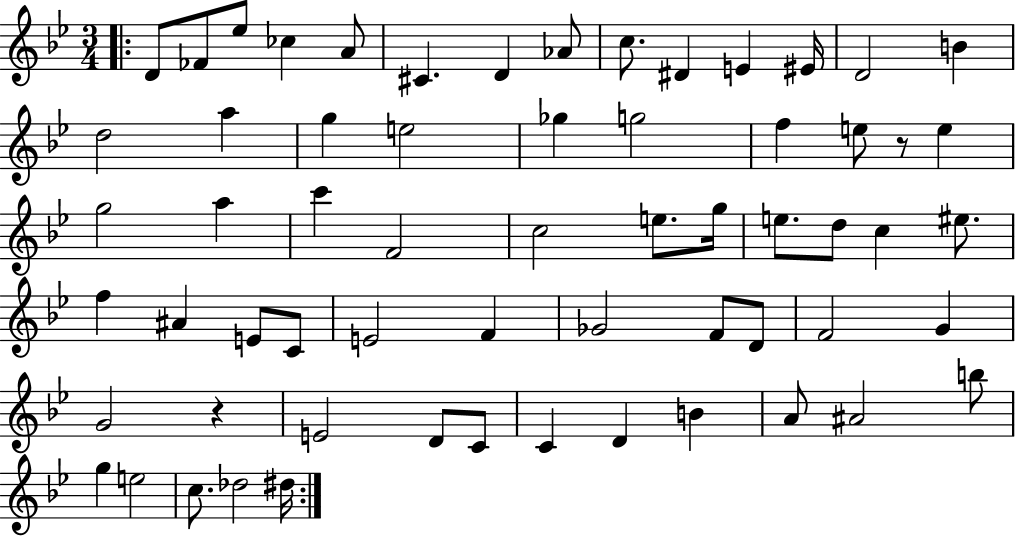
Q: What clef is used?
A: treble